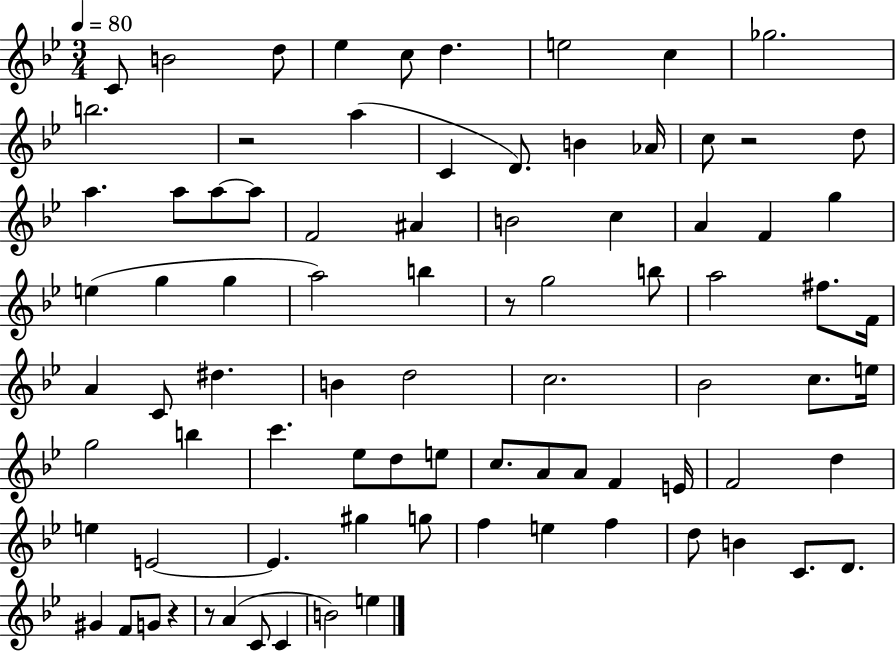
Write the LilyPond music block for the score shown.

{
  \clef treble
  \numericTimeSignature
  \time 3/4
  \key bes \major
  \tempo 4 = 80
  c'8 b'2 d''8 | ees''4 c''8 d''4. | e''2 c''4 | ges''2. | \break b''2. | r2 a''4( | c'4 d'8.) b'4 aes'16 | c''8 r2 d''8 | \break a''4. a''8 a''8~ a''8 | f'2 ais'4 | b'2 c''4 | a'4 f'4 g''4 | \break e''4( g''4 g''4 | a''2) b''4 | r8 g''2 b''8 | a''2 fis''8. f'16 | \break a'4 c'8 dis''4. | b'4 d''2 | c''2. | bes'2 c''8. e''16 | \break g''2 b''4 | c'''4. ees''8 d''8 e''8 | c''8. a'8 a'8 f'4 e'16 | f'2 d''4 | \break e''4 e'2~ | e'4. gis''4 g''8 | f''4 e''4 f''4 | d''8 b'4 c'8. d'8. | \break gis'4 f'8 g'8 r4 | r8 a'4( c'8 c'4 | b'2) e''4 | \bar "|."
}